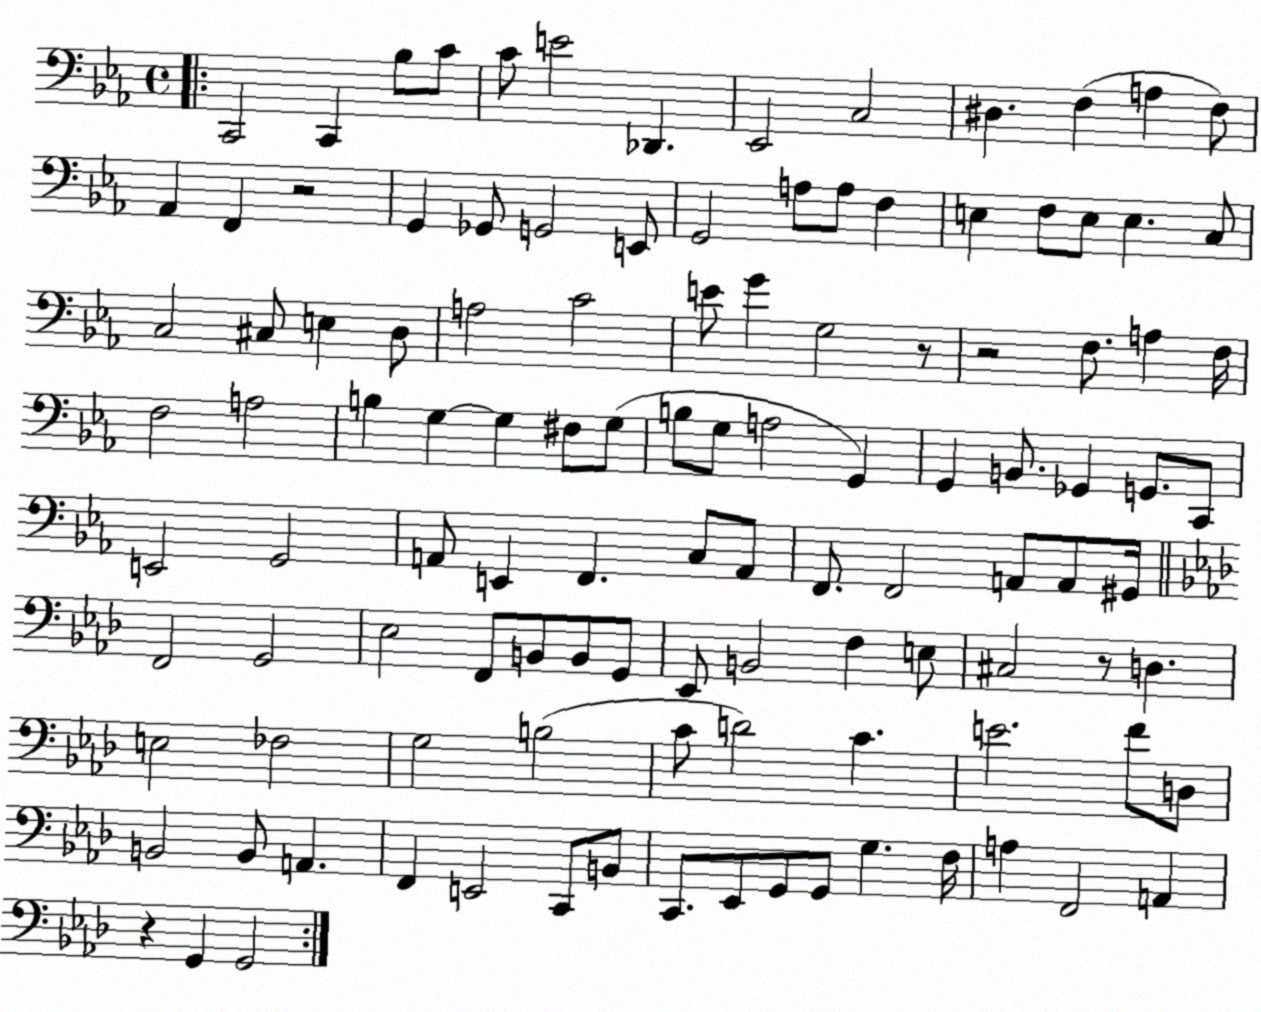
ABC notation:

X:1
T:
M:C
L:1/8
K:Eb clef=bass
|: C,,4 C,,2 B, C | C =E4 _D,,3 | E,,4 C,4 | ^D,3 (F,2 =A,2 F,) |
A,,2 F,,2 z4 | G,,2 _G,, =G,,4 =E,, | G,,4 =A, =A, F,2 | =E,2 F, =E, =E,3 C, |
C,4 ^C, =E,2 D, | =A,4 C4 | =E G2 G,4 z | z4 F,3/2 =A,2 F,/2 |
F,4 =A,4 | =B,2 G,2- G,2 ^F, (G, | =B, G, =A,4 G,,2) | G,,2 =B,,3/2 _G,,2 =G,,3/2 C,, |
=E,,4 G,,4 | =A,, =E,,2 F,,3 C, =A,, | F,,3/2 F,,4 =A,, =A,, ^G,,/2 ||
K:Ab clef=bass
F,,4 G,,4 | E,4 F,, =B,, =B,, G,, | E,, =B,,4 F,2 =E, | ^C,4 z =D,3 |
=E,4 _F,4 | G,4 (=B,4 | C =D4) C3 | =E6 F =D, |
=B,,4 =B,, =A,,3 | F,,2 =E,,4 C,, =B,, | C,,3/2 E,, G,, G,, G,3 F,/2 | =A,2 F,,4 =A,,2 |
z2 G,,2 G,,4 :|